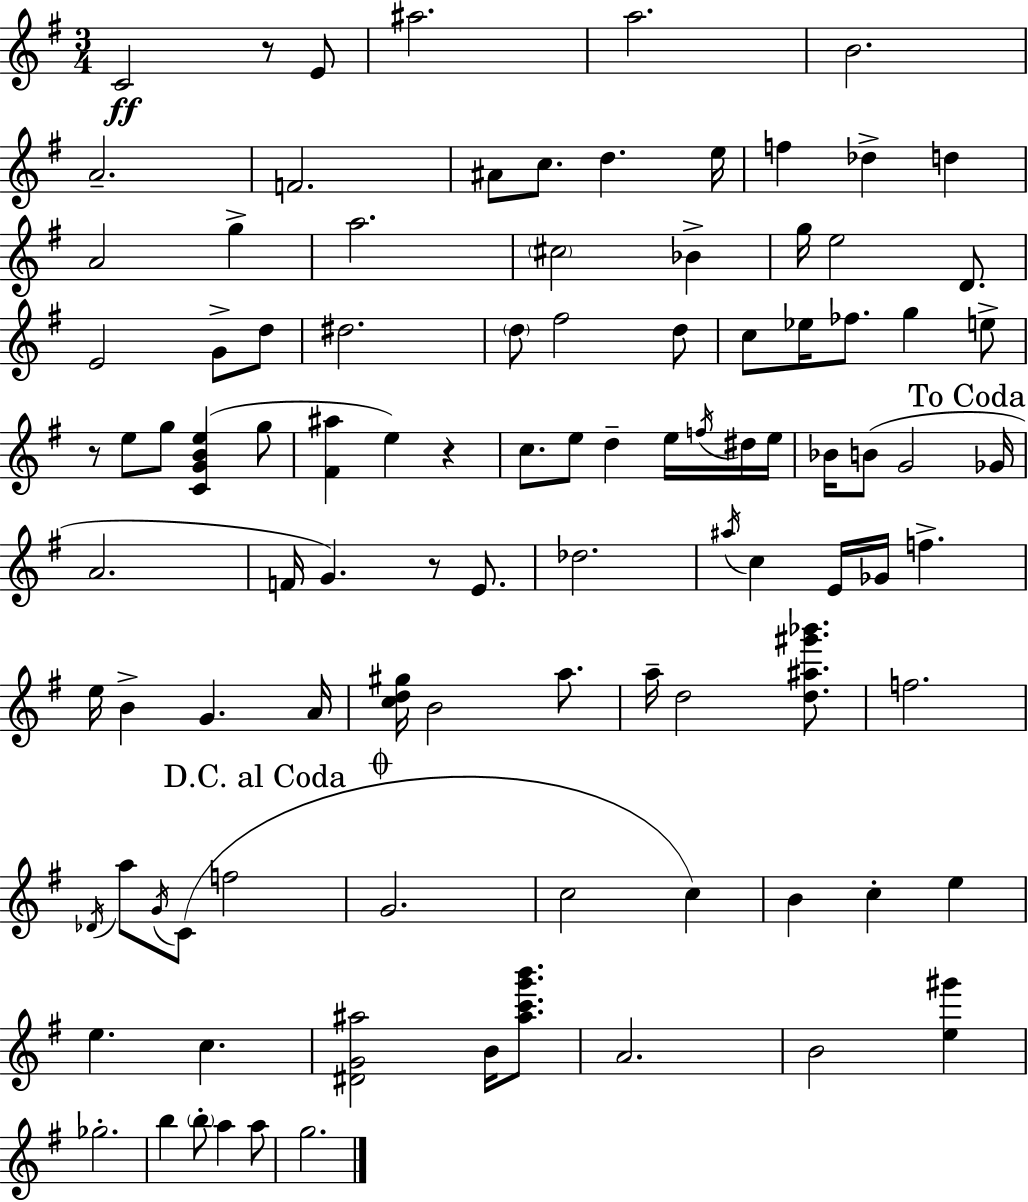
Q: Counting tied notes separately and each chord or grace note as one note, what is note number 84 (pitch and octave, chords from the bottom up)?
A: E5